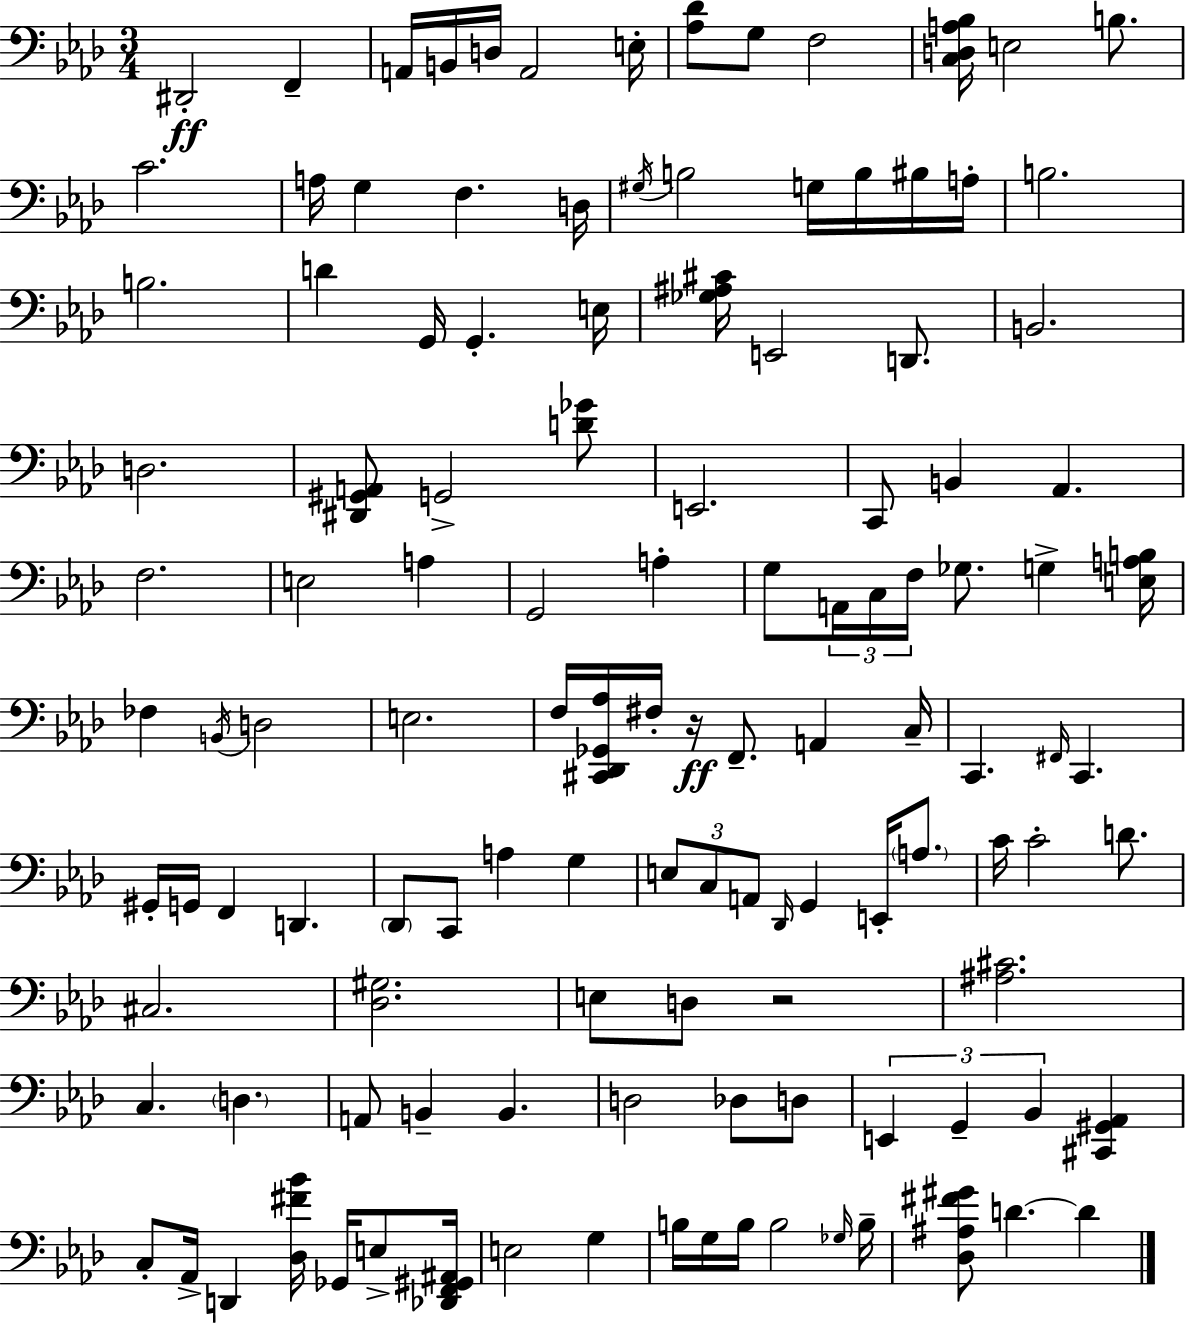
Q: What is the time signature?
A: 3/4